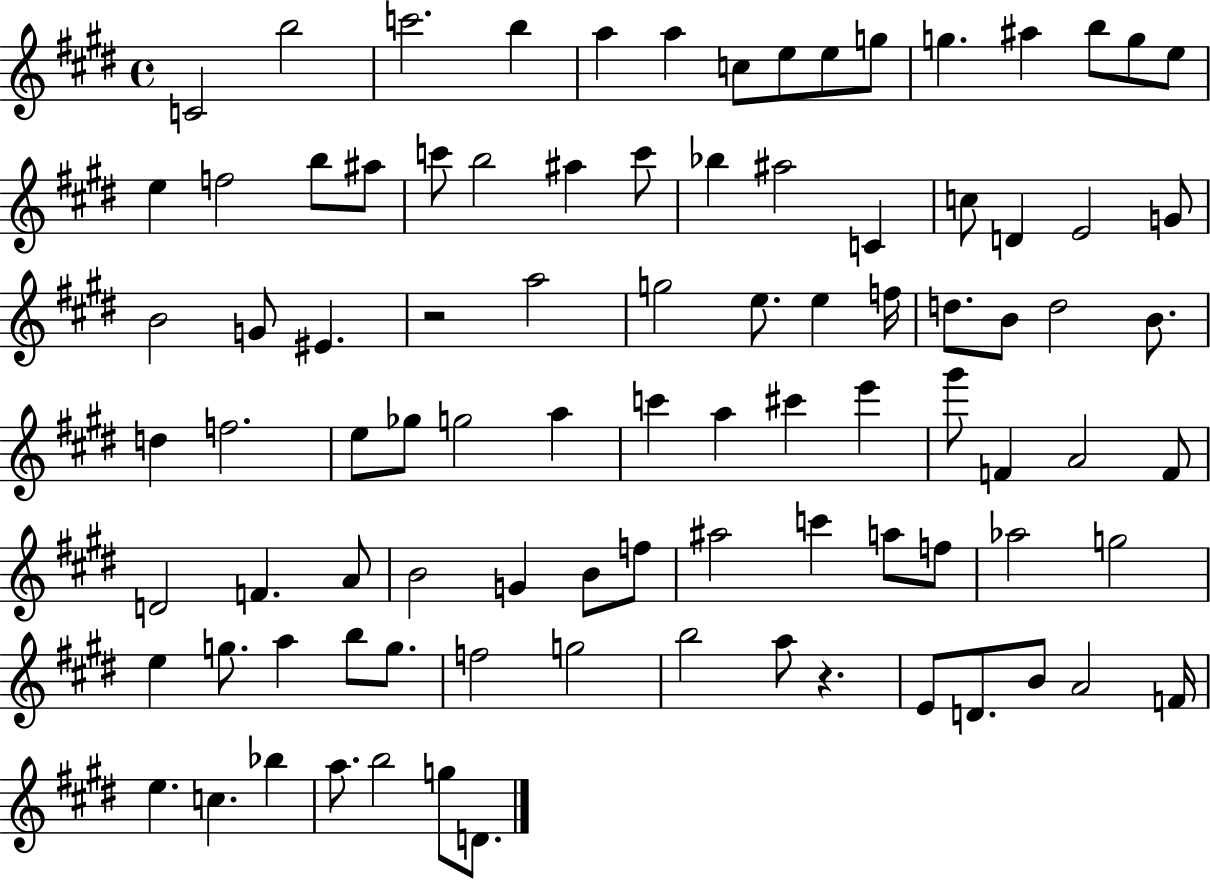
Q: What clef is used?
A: treble